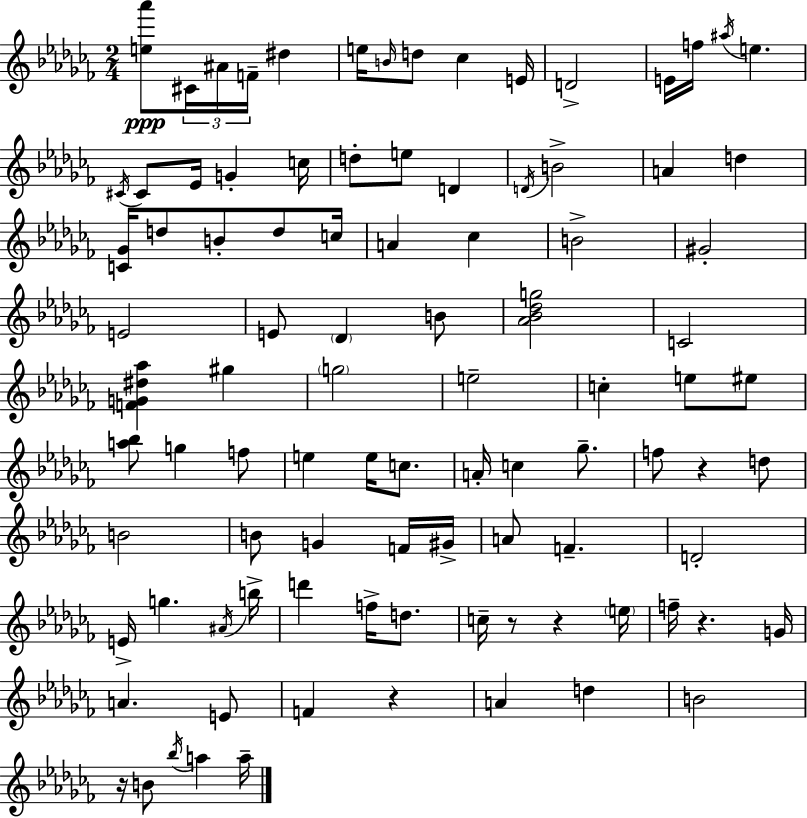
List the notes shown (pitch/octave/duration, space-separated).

[E5,Ab6]/e 3(C#4/s A#4/s F4/s) D#5/q E5/s {B4/s} D5/e Cb5/q E4/s D4/h E4/s F5/s {A#5/s} E5/q. {C#4/s} C#4/e Eb4/s G4/q C5/s D5/e E5/e D4/q {D4/s} B4/h A4/q D5/q [C4,Gb4]/s D5/e B4/e D5/e C5/s A4/q Cb5/q B4/h G#4/h E4/h E4/e Db4/q B4/e [Ab4,Bb4,Db5,G5]/h C4/h [F4,G4,D#5,Ab5]/q G#5/q G5/h E5/h C5/q E5/e E#5/e [A5,Bb5]/e G5/q F5/e E5/q E5/s C5/e. A4/s C5/q Gb5/e. F5/e R/q D5/e B4/h B4/e G4/q F4/s G#4/s A4/e F4/q. D4/h E4/s G5/q. {A#4/s} B5/s D6/q F5/s D5/e. C5/s R/e R/q E5/s F5/s R/q. G4/s A4/q. E4/e F4/q R/q A4/q D5/q B4/h R/s B4/e {Bb5/s} A5/q A5/s